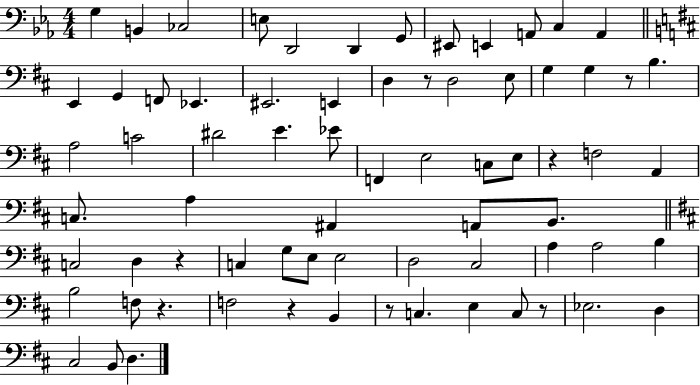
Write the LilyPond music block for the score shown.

{
  \clef bass
  \numericTimeSignature
  \time 4/4
  \key ees \major
  g4 b,4 ces2 | e8 d,2 d,4 g,8 | eis,8 e,4 a,8 c4 a,4 | \bar "||" \break \key d \major e,4 g,4 f,8 ees,4. | eis,2. e,4 | d4 r8 d2 e8 | g4 g4 r8 b4. | \break a2 c'2 | dis'2 e'4. ees'8 | f,4 e2 c8 e8 | r4 f2 a,4 | \break c8. a4 ais,4 a,8 b,8. | \bar "||" \break \key b \minor c2 d4 r4 | c4 g8 e8 e2 | d2 cis2 | a4 a2 b4 | \break b2 f8 r4. | f2 r4 b,4 | r8 c4. e4 c8 r8 | ees2. d4 | \break cis2 b,8 d4. | \bar "|."
}